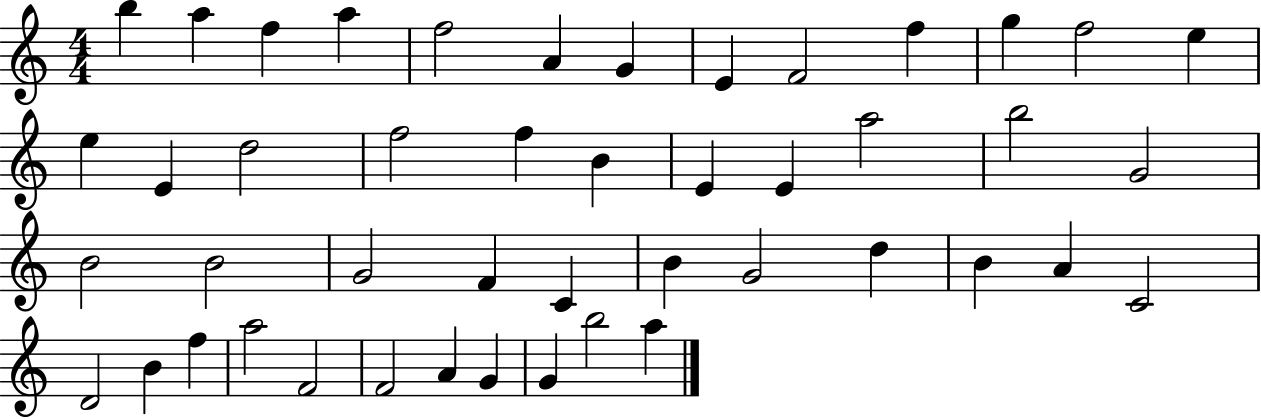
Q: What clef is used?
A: treble